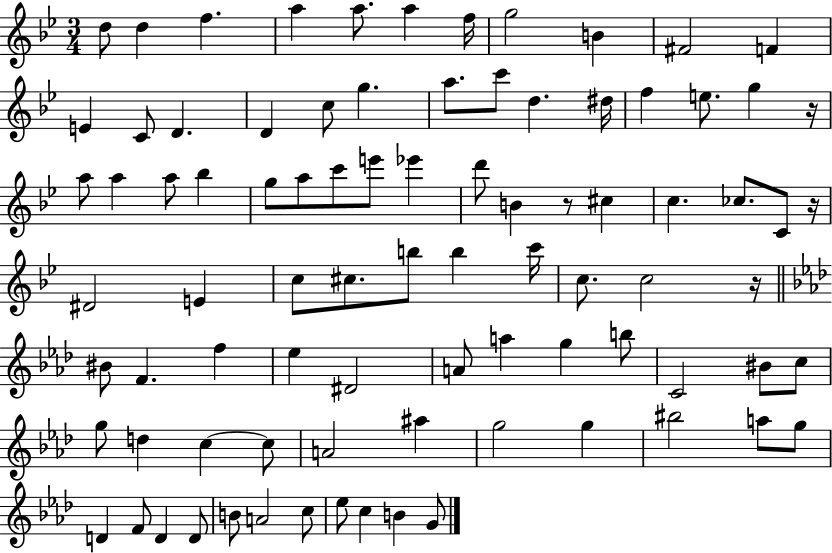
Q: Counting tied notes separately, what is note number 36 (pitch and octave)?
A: C#5